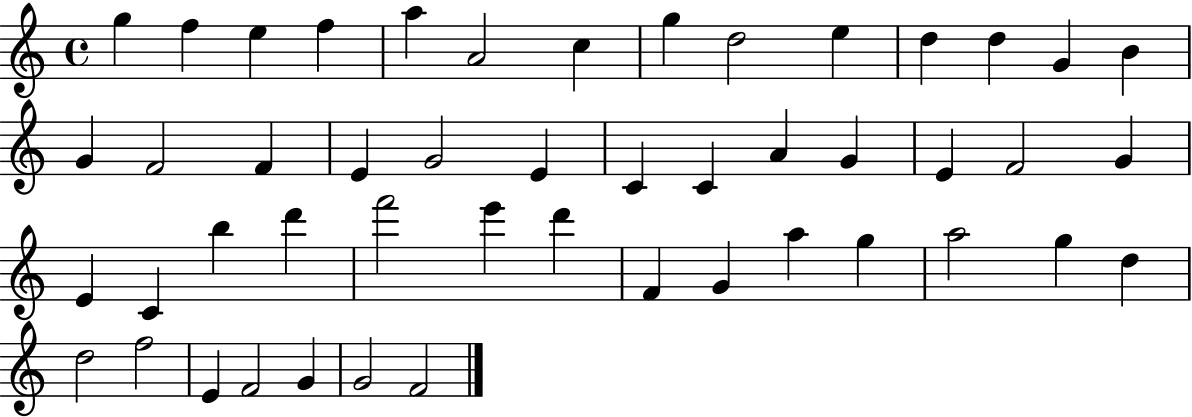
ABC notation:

X:1
T:
M:C
L:1/8
K:C
g2 f2 e2 f2 | a2 A4 c2 | g2 d4 e2 | d2 d2 G2 B2 |
G2 F4 F2 | E2 G4 E2 | C2 C2 A2 G2 | E2 F4 G2 |
E2 C2 b2 d'2 | f'4 e'2 d'2 | F2 G2 a2 g2 | a4 g2 d2 |
d4 f4 | E2 F4 G2 | G4 F4 |]